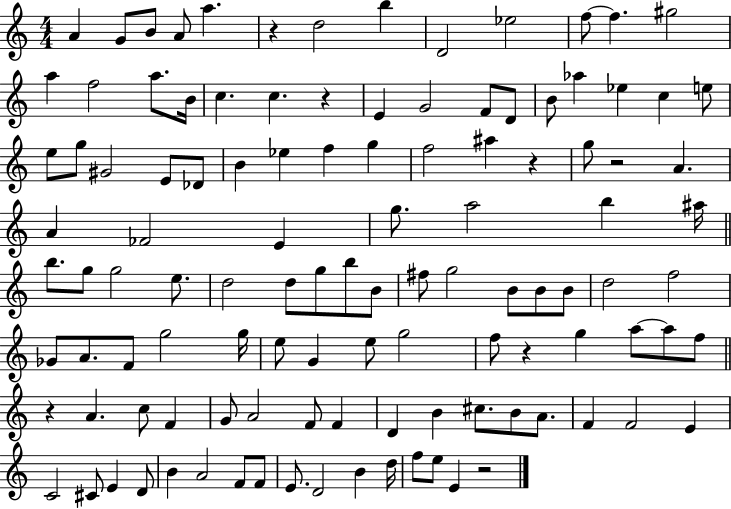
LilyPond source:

{
  \clef treble
  \numericTimeSignature
  \time 4/4
  \key c \major
  a'4 g'8 b'8 a'8 a''4. | r4 d''2 b''4 | d'2 ees''2 | f''8~ f''4. gis''2 | \break a''4 f''2 a''8. b'16 | c''4. c''4. r4 | e'4 g'2 f'8 d'8 | b'8 aes''4 ees''4 c''4 e''8 | \break e''8 g''8 gis'2 e'8 des'8 | b'4 ees''4 f''4 g''4 | f''2 ais''4 r4 | g''8 r2 a'4. | \break a'4 fes'2 e'4 | g''8. a''2 b''4 ais''16 | \bar "||" \break \key a \minor b''8. g''8 g''2 e''8. | d''2 d''8 g''8 b''8 b'8 | fis''8 g''2 b'8 b'8 b'8 | d''2 f''2 | \break ges'8 a'8. f'8 g''2 g''16 | e''8 g'4 e''8 g''2 | f''8 r4 g''4 a''8~ a''8 f''8 | \bar "||" \break \key c \major r4 a'4. c''8 f'4 | g'8 a'2 f'8 f'4 | d'4 b'4 cis''8. b'8 a'8. | f'4 f'2 e'4 | \break c'2 cis'8 e'4 d'8 | b'4 a'2 f'8 f'8 | e'8. d'2 b'4 d''16 | f''8 e''8 e'4 r2 | \break \bar "|."
}